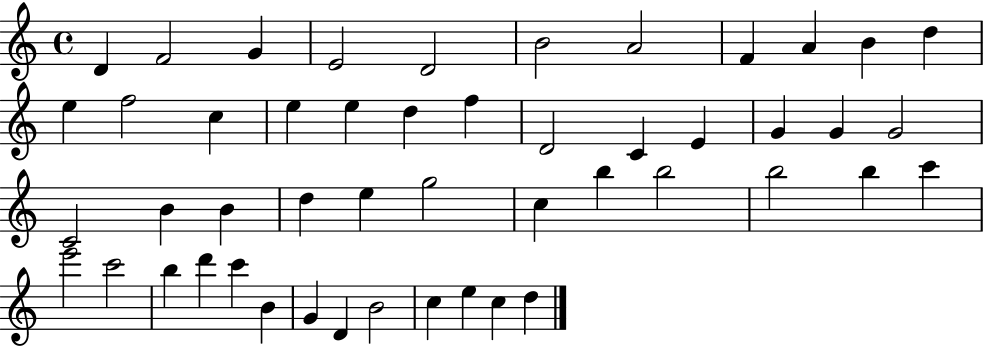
{
  \clef treble
  \time 4/4
  \defaultTimeSignature
  \key c \major
  d'4 f'2 g'4 | e'2 d'2 | b'2 a'2 | f'4 a'4 b'4 d''4 | \break e''4 f''2 c''4 | e''4 e''4 d''4 f''4 | d'2 c'4 e'4 | g'4 g'4 g'2 | \break c'2 b'4 b'4 | d''4 e''4 g''2 | c''4 b''4 b''2 | b''2 b''4 c'''4 | \break e'''2 c'''2 | b''4 d'''4 c'''4 b'4 | g'4 d'4 b'2 | c''4 e''4 c''4 d''4 | \break \bar "|."
}